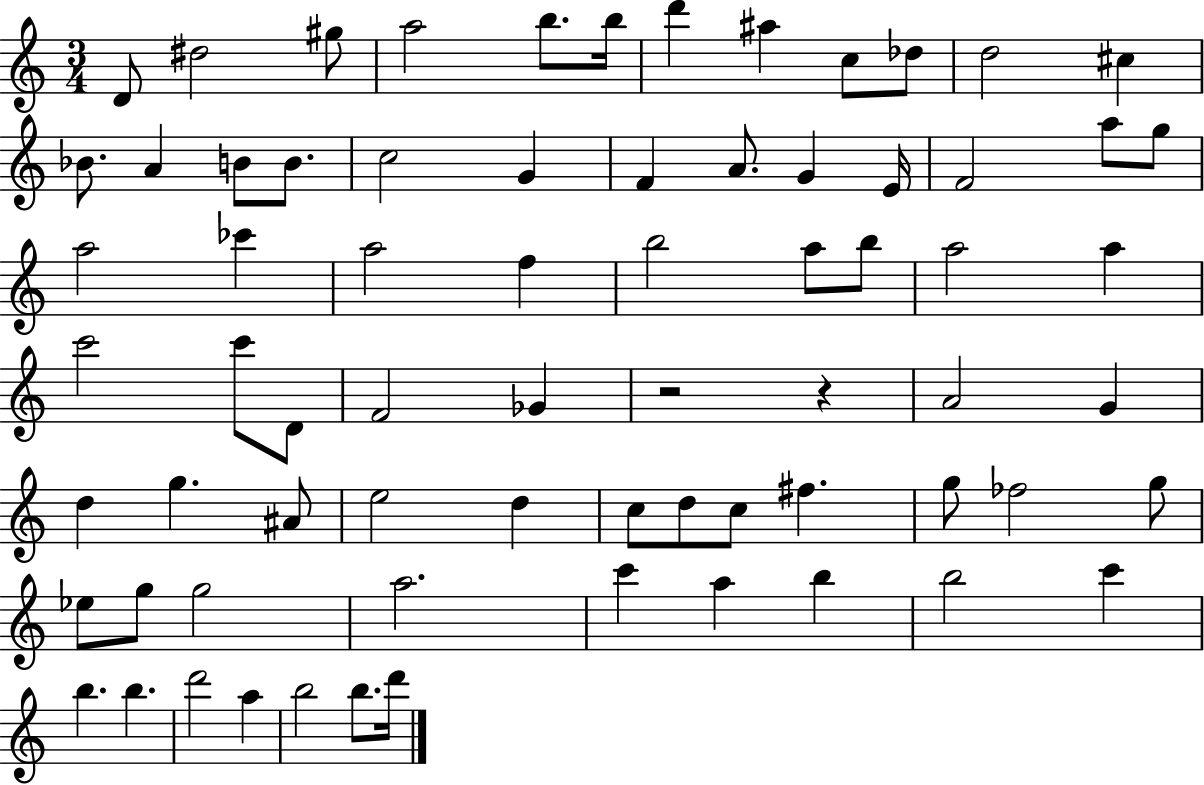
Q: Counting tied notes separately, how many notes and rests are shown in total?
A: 71